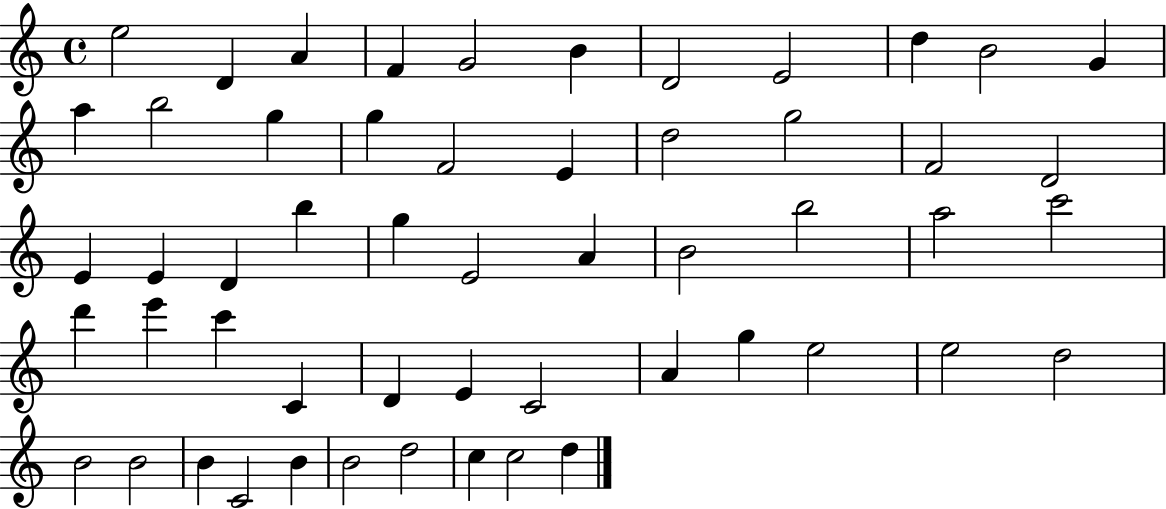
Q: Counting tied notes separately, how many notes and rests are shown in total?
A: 54